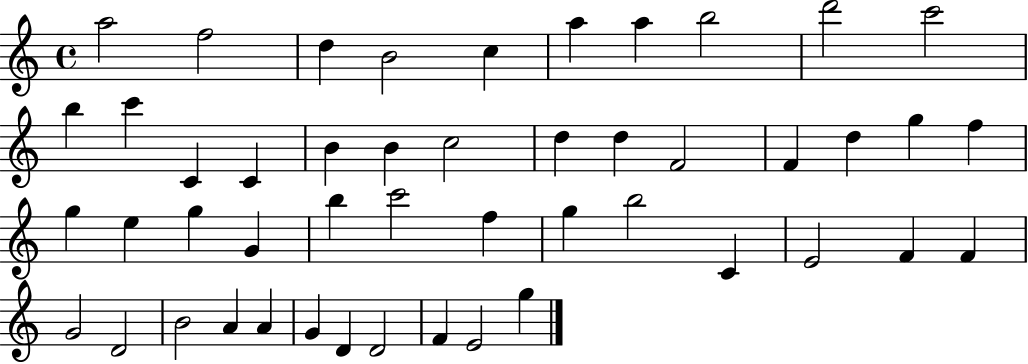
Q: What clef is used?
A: treble